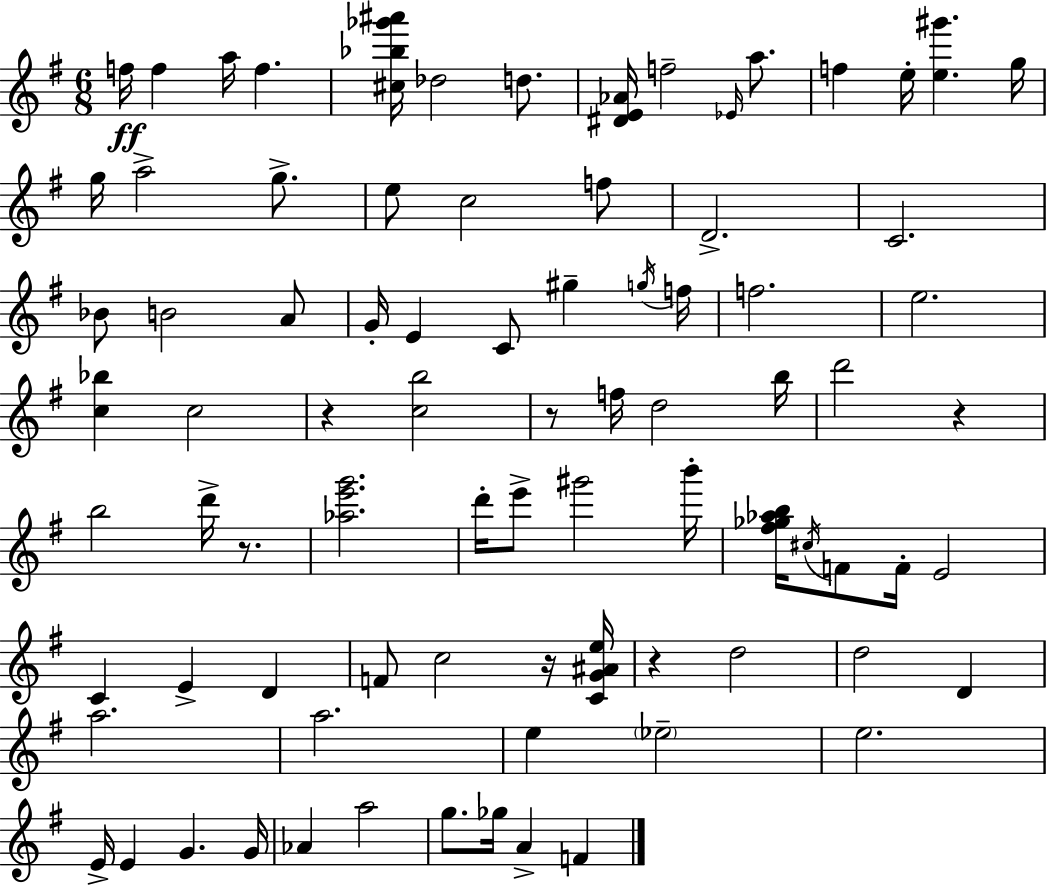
F5/s F5/q A5/s F5/q. [C#5,Bb5,Gb6,A#6]/s Db5/h D5/e. [D#4,E4,Ab4]/s F5/h {Eb4/s} A5/e. F5/q E5/s [E5,G#6]/q. G5/s G5/s A5/h G5/e. E5/e C5/h F5/e D4/h. C4/h. Bb4/e B4/h A4/e G4/s E4/q C4/e G#5/q {G5/s} F5/s F5/h. E5/h. [C5,Bb5]/q C5/h R/q [C5,B5]/h R/e F5/s D5/h B5/s D6/h R/q B5/h D6/s R/e. [Ab5,E6,G6]/h. D6/s E6/e G#6/h B6/s [F#5,Gb5,Ab5,B5]/s {C#5/s} F4/e F4/s E4/h C4/q E4/q D4/q F4/e C5/h R/s [C4,G4,A#4,E5]/s R/q D5/h D5/h D4/q A5/h. A5/h. E5/q Eb5/h E5/h. E4/s E4/q G4/q. G4/s Ab4/q A5/h G5/e. Gb5/s A4/q F4/q